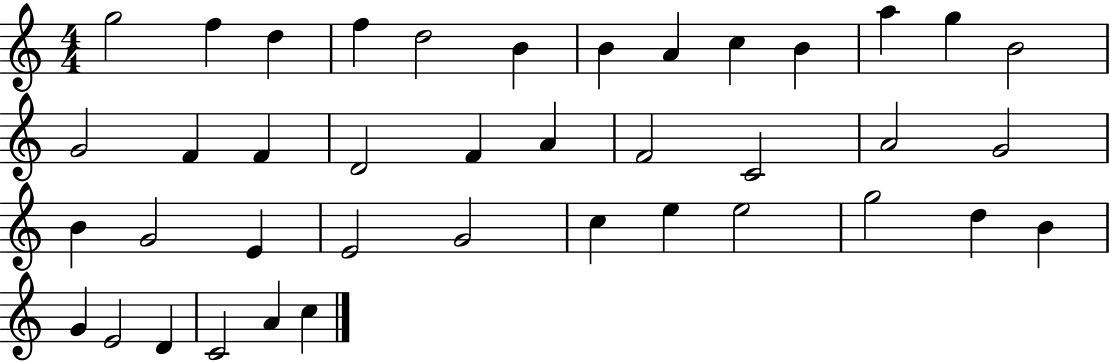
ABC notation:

X:1
T:
M:4/4
L:1/8
K:C
g4 f2 d2 | f2 d4 B2 | B2 A2 c2 B2 | a2 g2 B4 |
G4 F2 F2 | D4 F2 A2 | F4 C4 | A4 G4 |
B2 G4 E2 | E4 G4 | c2 e2 e4 | g4 d2 B2 |
G2 E4 D2 | C4 A2 c2 |]